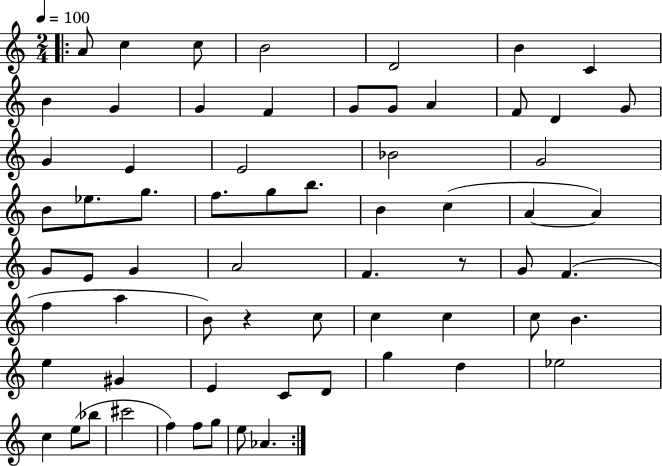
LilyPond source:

{
  \clef treble
  \numericTimeSignature
  \time 2/4
  \key c \major
  \tempo 4 = 100
  \repeat volta 2 { \bar ".|:" a'8 c''4 c''8 | b'2 | d'2 | b'4 c'4 | \break b'4 g'4 | g'4 f'4 | g'8 g'8 a'4 | f'8 d'4 g'8 | \break g'4 e'4 | e'2 | bes'2 | g'2 | \break b'8 ees''8. g''8. | f''8. g''8 b''8. | b'4 c''4( | a'4~ a'4) | \break g'8 e'8 g'4 | a'2 | f'4. r8 | g'8 f'4.( | \break f''4 a''4 | b'8) r4 c''8 | c''4 c''4 | c''8 b'4. | \break e''4 gis'4 | e'4 c'8 d'8 | g''4 d''4 | ees''2 | \break c''4 e''8( bes''8 | cis'''2 | f''4) f''8 g''8 | e''8 aes'4. | \break }
}